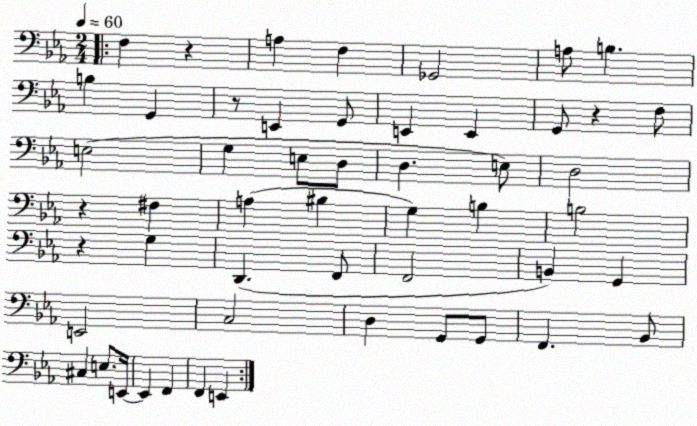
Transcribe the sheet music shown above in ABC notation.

X:1
T:
M:2/4
L:1/8
Q:1/4=60
K:Eb clef=bass
|: F,2 z2 | =A,2 F,2 | _G,,4 | =A, =B,3 |
=B,2 G,,2 | z =E,,2 G,, | =E,,2 =E,,2 | G,, z2 F, |
(=E,4 | G,2 =E, D, | D,3 =E,) | D,4 |
z2 ^F,2 | (=A,2 ^B,2 | G,2) =B,2 | =B,4 |
z2 G,2 | (D,,3 F,, | F,,4 | =B,,2) G,,2 |
=E,,4 | C,4 | D,2 G,, G,, | F,,3 B,, |
^C,2 =E,3/2 =E,,/2- | =E,,2 F,,2 | F,,2 =E,,2 :|